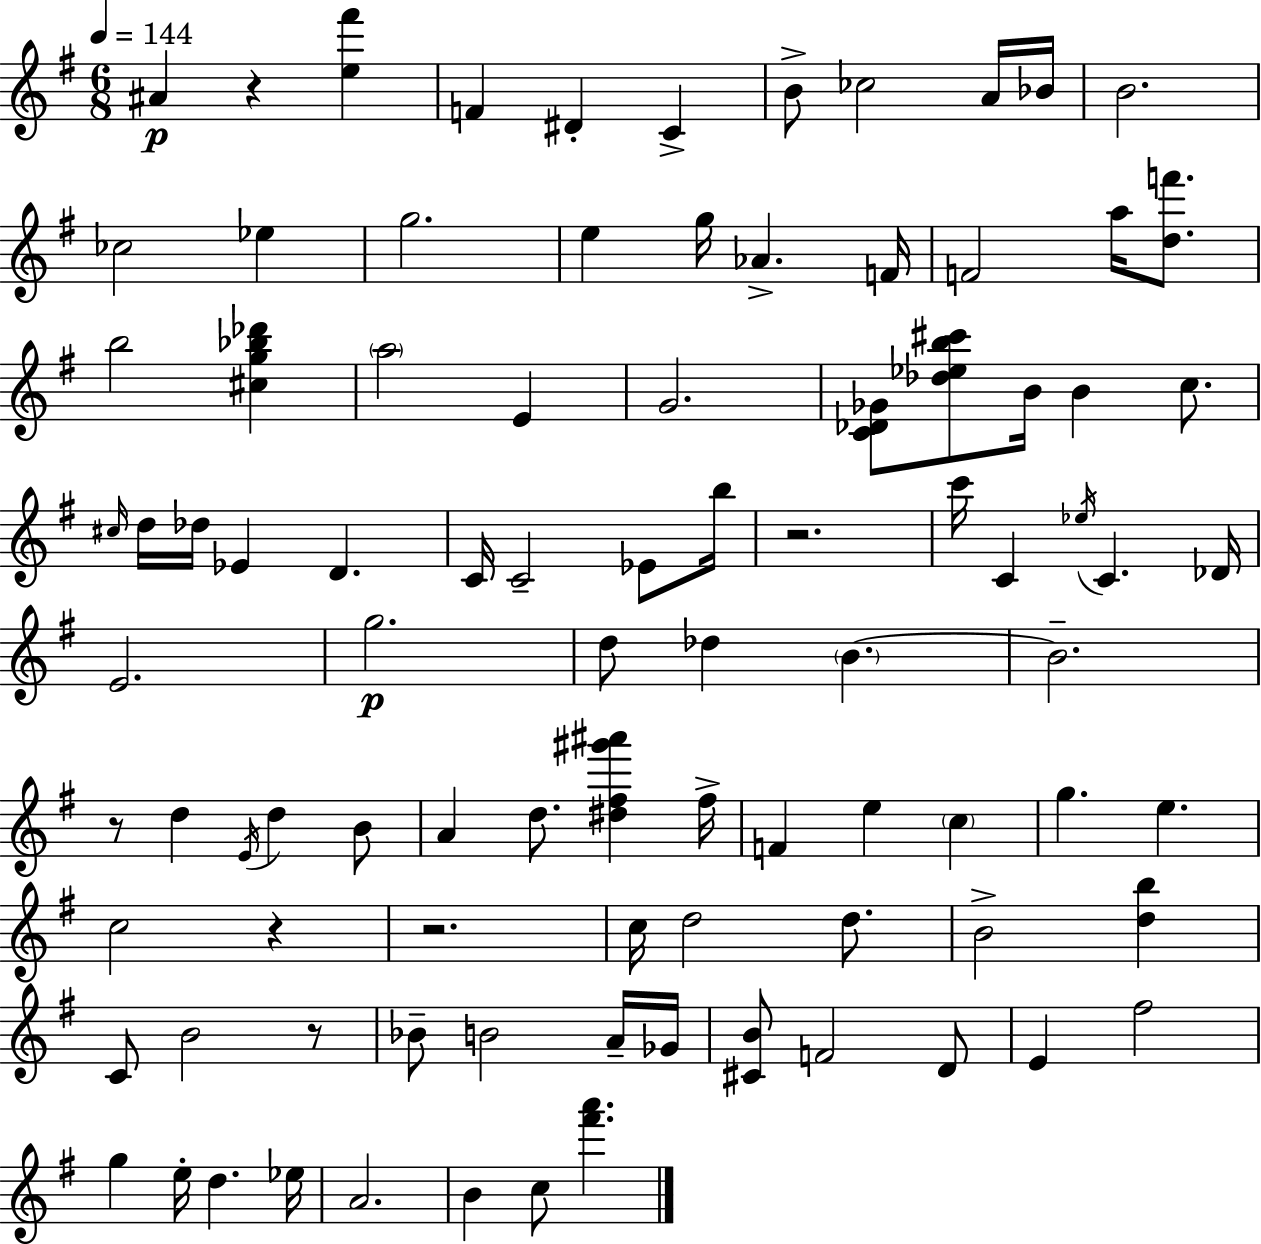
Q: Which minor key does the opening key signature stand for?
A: E minor